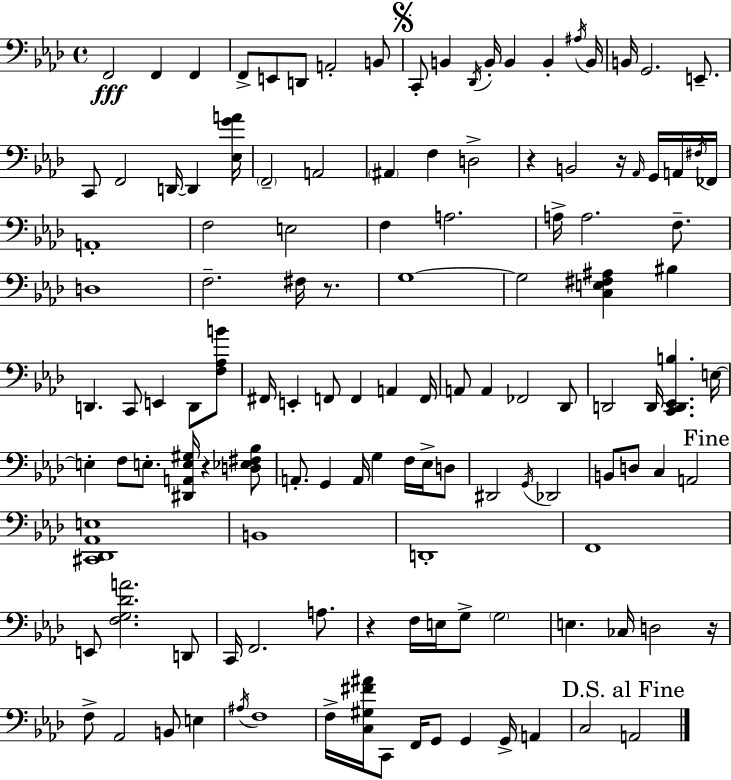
{
  \clef bass
  \time 4/4
  \defaultTimeSignature
  \key f \minor
  f,2\fff f,4 f,4 | f,8-> e,8 d,8 a,2-. b,8 | \mark \markup { \musicglyph "scripts.segno" } c,8-. b,4 \acciaccatura { des,16 } b,16-. b,4 b,4-. \acciaccatura { ais16 } b,16 | b,16 g,2. e,8.-- | \break c,8 f,2 d,16~ d,4 <ees g' a'>16 | \parenthesize f,2-- a,2 | \parenthesize ais,4 f4 d2-> | r4 b,2 r16 \grace { aes,16 } g,16 a,16 \acciaccatura { fis16 } fes,16 | \break a,1-. | f2 e2 | f4 a2. | a16-> a2. f8.-- | \break d1 | f2.-- fis16 r8. | g1~ | g2 <c e fis ais>4 bis4 | \break d,4. c,8 e,4 d,8 <f aes b'>8 | fis,16 e,4-. f,8 f,4 a,4 f,16 | a,8 a,4 fes,2 des,8 | d,2 d,16 <c, d, ees, b>4. e16~ | \break e4-. f8 e8.-. <dis, a, e gis>16 r4 <d ees fis bes>8 | a,8.-. g,4 a,16 g4 f16 ees16-> d8 | dis,2 \acciaccatura { g,16 } des,2 | b,8 d8 c4 a,2 | \break \once \override Score.RehearsalMark.break-visibility = #begin-of-line-invisible \once \override Score.RehearsalMark.self-alignment-X = #RIGHT \mark "Fine" <cis, des, aes, e>1 | b,1 | d,1-. | f,1 | \break e,8 <f g des' a'>2. d,8 | c,16 f,2. a8. | r4 f16 e16 g8-> \parenthesize g2 | e4. ces16 d2 r16 | \break f8-> aes,2 b,8 e4 | \acciaccatura { ais16 } f1 | f16-> <c gis fis' ais'>16 c,8 f,16 g,8 g,4 g,16-> a,4 | c2 a,2 | \break \once \override Score.RehearsalMark.break-visibility = #begin-of-line-invisible \once \override Score.RehearsalMark.self-alignment-X = #RIGHT \mark "D.S. al Fine" \bar "|."
}